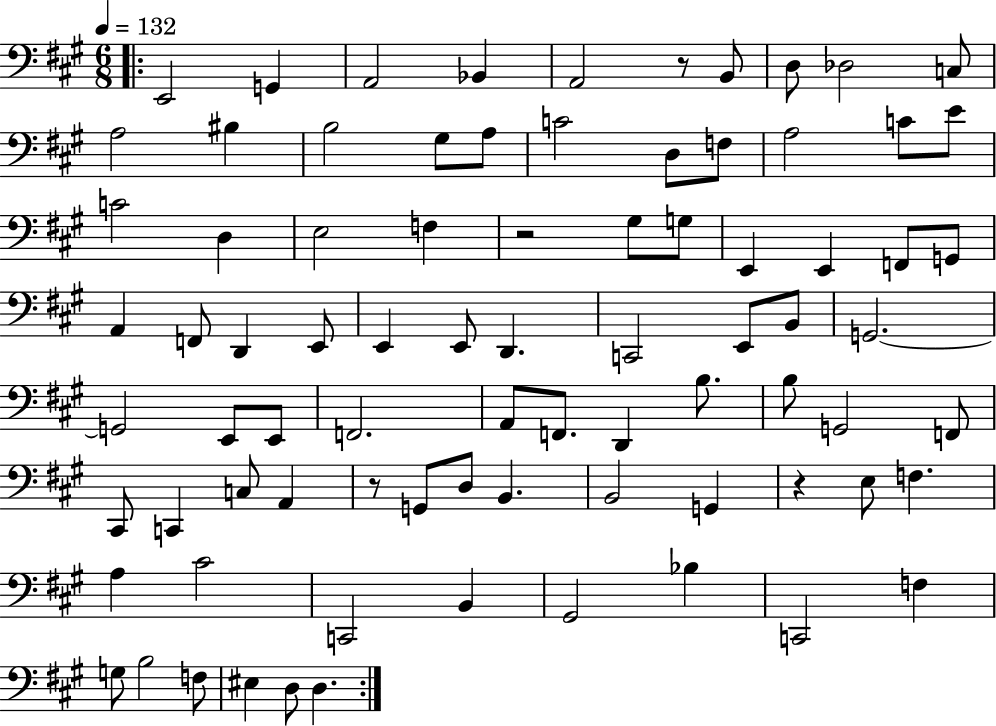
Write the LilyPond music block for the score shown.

{
  \clef bass
  \numericTimeSignature
  \time 6/8
  \key a \major
  \tempo 4 = 132
  \repeat volta 2 { \bar ".|:" e,2 g,4 | a,2 bes,4 | a,2 r8 b,8 | d8 des2 c8 | \break a2 bis4 | b2 gis8 a8 | c'2 d8 f8 | a2 c'8 e'8 | \break c'2 d4 | e2 f4 | r2 gis8 g8 | e,4 e,4 f,8 g,8 | \break a,4 f,8 d,4 e,8 | e,4 e,8 d,4. | c,2 e,8 b,8 | g,2.~ | \break g,2 e,8 e,8 | f,2. | a,8 f,8. d,4 b8. | b8 g,2 f,8 | \break cis,8 c,4 c8 a,4 | r8 g,8 d8 b,4. | b,2 g,4 | r4 e8 f4. | \break a4 cis'2 | c,2 b,4 | gis,2 bes4 | c,2 f4 | \break g8 b2 f8 | eis4 d8 d4. | }
}